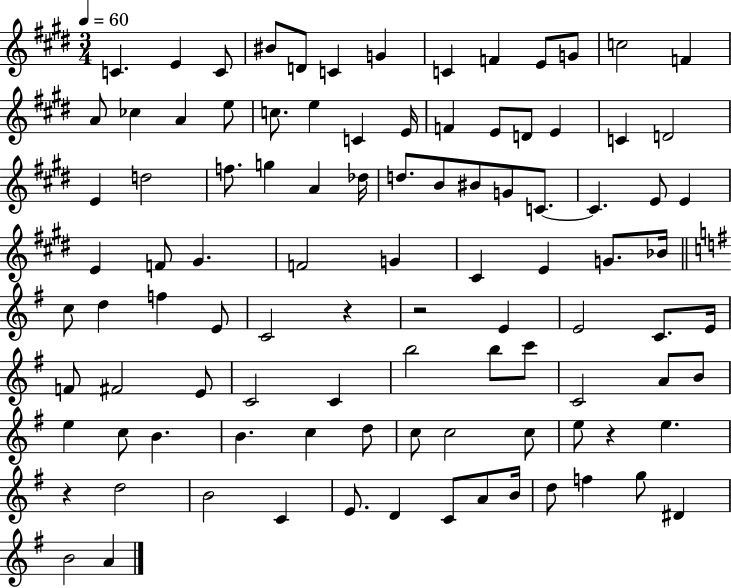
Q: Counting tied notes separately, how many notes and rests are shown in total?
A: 99